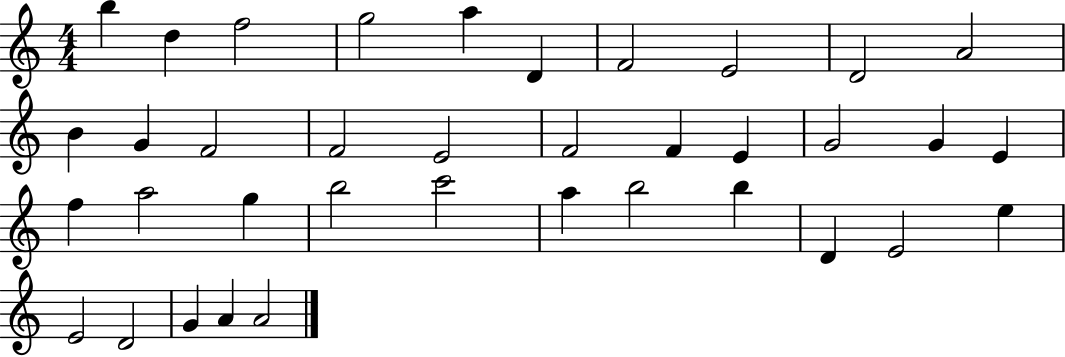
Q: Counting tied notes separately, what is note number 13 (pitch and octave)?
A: F4